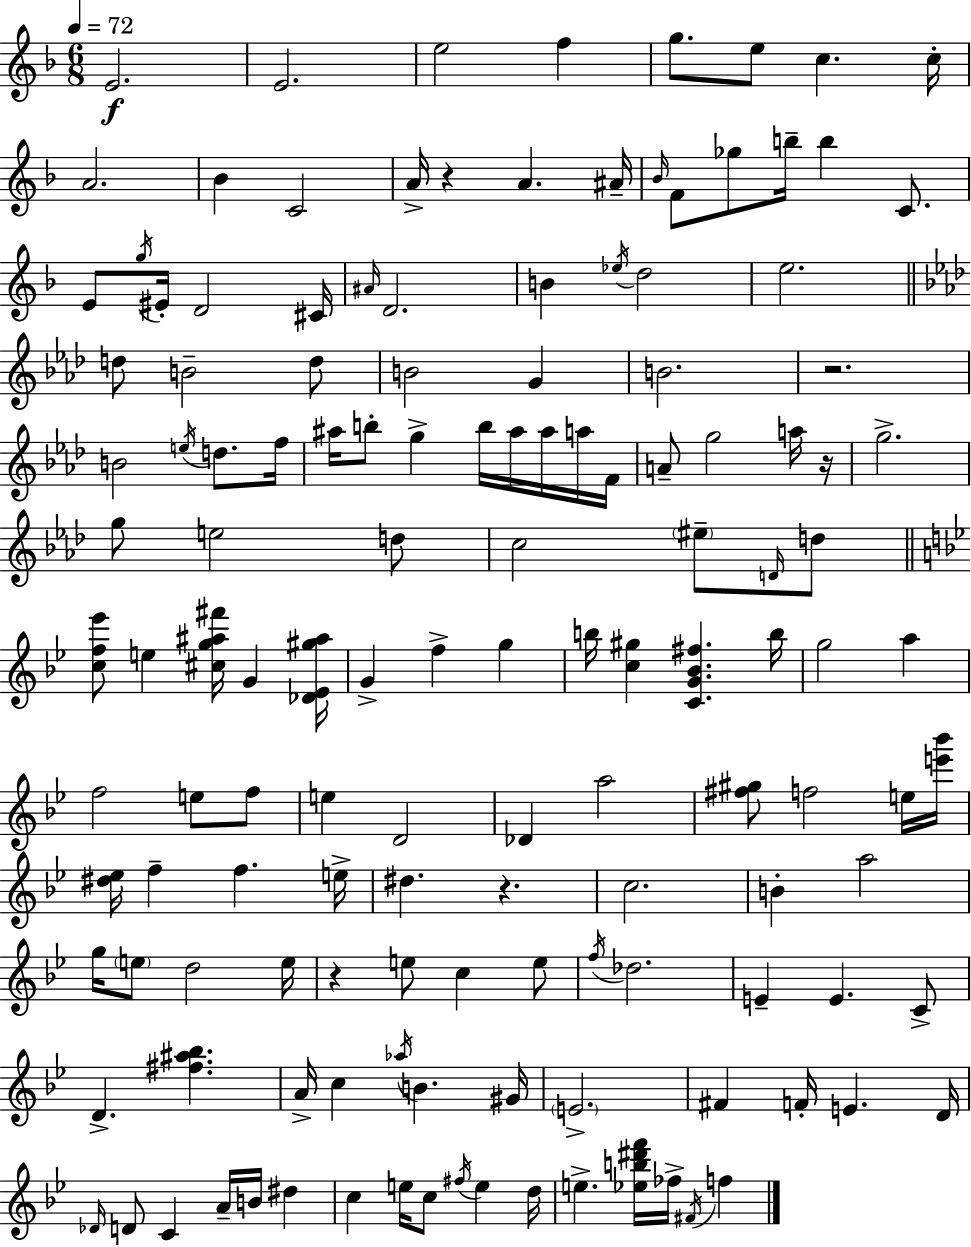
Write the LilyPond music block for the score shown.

{
  \clef treble
  \numericTimeSignature
  \time 6/8
  \key f \major
  \tempo 4 = 72
  e'2.\f | e'2. | e''2 f''4 | g''8. e''8 c''4. c''16-. | \break a'2. | bes'4 c'2 | a'16-> r4 a'4. ais'16-- | \grace { bes'16 } f'8 ges''8 b''16-- b''4 c'8. | \break e'8 \acciaccatura { g''16 } eis'16-. d'2 cis'16 | \grace { ais'16 } d'2. | b'4 \acciaccatura { ees''16 } d''2 | e''2. | \break \bar "||" \break \key f \minor d''8 b'2-- d''8 | b'2 g'4 | b'2. | r2. | \break b'2 \acciaccatura { e''16 } d''8. f''16 | ais''16 b''8-. g''4-> b''16 ais''16 ais''16 a''16 f'16 | a'8-- g''2 a''16 r16 | g''2.-> | \break g''8 e''2 d''8 | c''2 \parenthesize eis''8-- \grace { d'16 } d''8 | \bar "||" \break \key bes \major <c'' f'' ees'''>8 e''4 <cis'' g'' ais'' fis'''>16 g'4 <des' ees' gis'' ais''>16 | g'4-> f''4-> g''4 | b''16 <c'' gis''>4 <c' g' bes' fis''>4. b''16 | g''2 a''4 | \break f''2 e''8 f''8 | e''4 d'2 | des'4 a''2 | <fis'' gis''>8 f''2 e''16 <e''' bes'''>16 | \break <dis'' ees''>16 f''4-- f''4. e''16-> | dis''4. r4. | c''2. | b'4-. a''2 | \break g''16 \parenthesize e''8 d''2 e''16 | r4 e''8 c''4 e''8 | \acciaccatura { f''16 } des''2. | e'4-- e'4. c'8-> | \break d'4.-> <fis'' ais'' bes''>4. | a'16-> c''4 \acciaccatura { aes''16 } b'4. gis'16 | \parenthesize e'2.-> | fis'4 f'16-. e'4. d'16 | \break \grace { des'16 } d'8 c'4 a'16-- b'16 dis''4 | c''4 e''16 c''8 \acciaccatura { fis''16 } e''4 d''16 | e''4.-> <ees'' b'' dis''' f'''>16 fes''16-> \acciaccatura { fis'16 } f''4 | \bar "|."
}